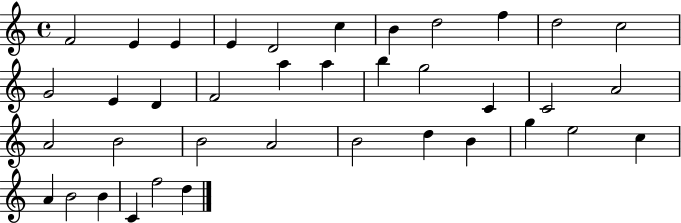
{
  \clef treble
  \time 4/4
  \defaultTimeSignature
  \key c \major
  f'2 e'4 e'4 | e'4 d'2 c''4 | b'4 d''2 f''4 | d''2 c''2 | \break g'2 e'4 d'4 | f'2 a''4 a''4 | b''4 g''2 c'4 | c'2 a'2 | \break a'2 b'2 | b'2 a'2 | b'2 d''4 b'4 | g''4 e''2 c''4 | \break a'4 b'2 b'4 | c'4 f''2 d''4 | \bar "|."
}